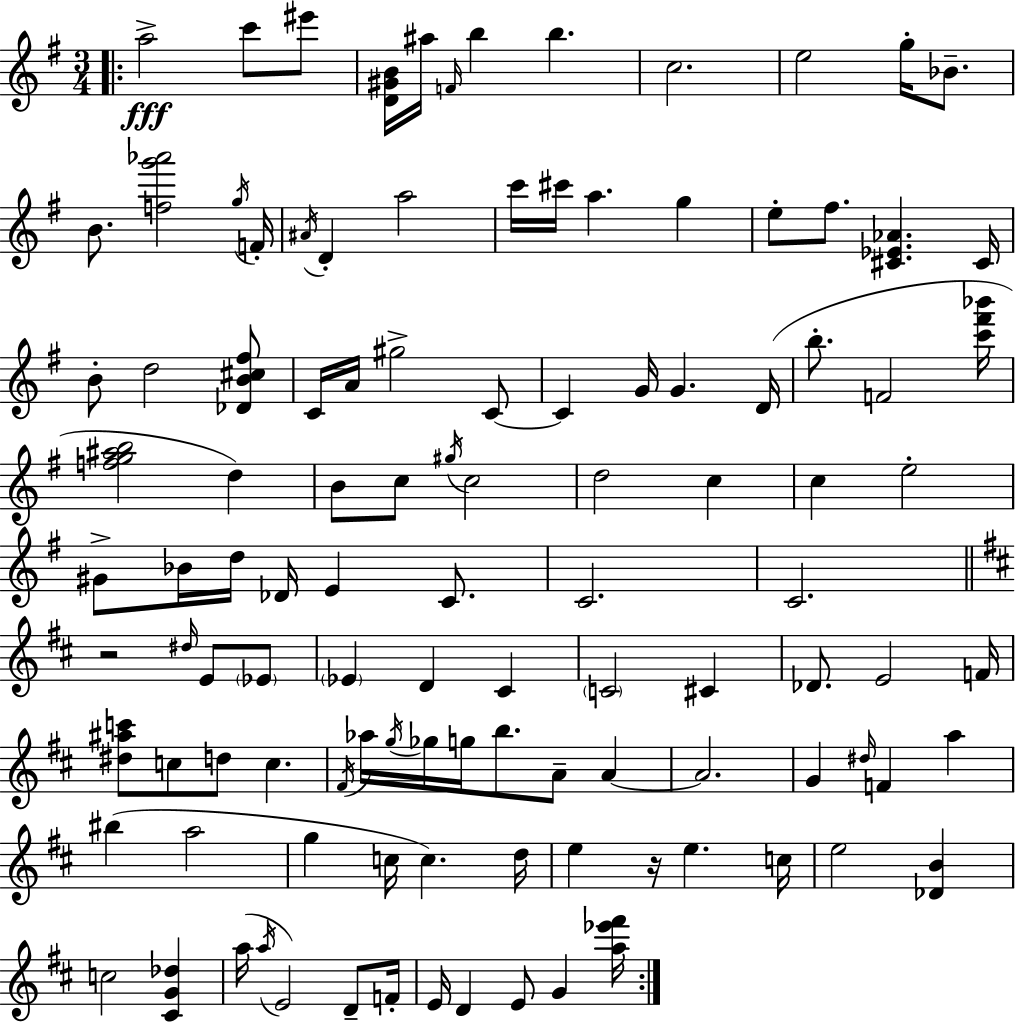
X:1
T:
M:3/4
L:1/8
K:Em
|: !fff!!accent!a4 c' ^e' | [D^GB]/2 ^a/2 {=F/2} b2 b3 | c6 | e4 .g/2 !tenuto!_B3/2 |
B3/2 [=fg'_a']4 {/g/2} .=F/2 | {/^A/2} .D2 =a4 | c'/2 ^c'/2 a3 g2 | .e f3/2 [^C_E_A]3 ^C/2 |
.B d4 [_DB^cf] | C/2 A/2 !accent!^g4 C- | C2 G/2 G3 (D/2 | .b3/2 =F4 [c'^f'_b']/2 |
[=fg^ab]4 d2) | B c {/^g/2} c4 | d4 c2 | c2 .e4 |
!accent!^G _B/2 d/2 _D/2 E2 C3/2 | C6 | C6 ||
K:D
z4 {^d/2} E _E | _E2 D2 C2 | =C4 ^C2 | _D3/2 E4 =F/2 |
[^d^a=c'] =c =d =c3 | {/F/2} _a/2 {/g/2} _g/2 =g/2 b3/2 !tenuto!=A =A2- | A6 | G2 {^d/2} =F2 a2 |
(^b2 a4 | g2 =c/2 =c3) d/2 | e2 z/2 e3 =c/2 | e4 [_DB]2 |
=c4 [^CG_d]2 | (a/2 {/a/2} E4) !tenuto!D .=F/2 | E/2 D2 E G2 [a_e'f']/2 :|